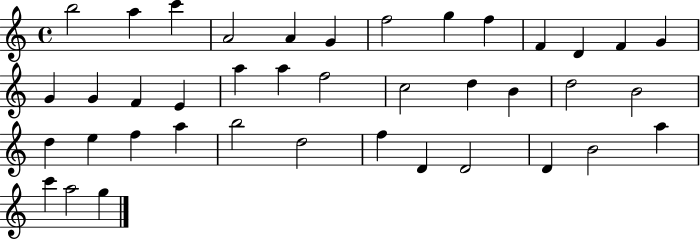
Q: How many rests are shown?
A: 0